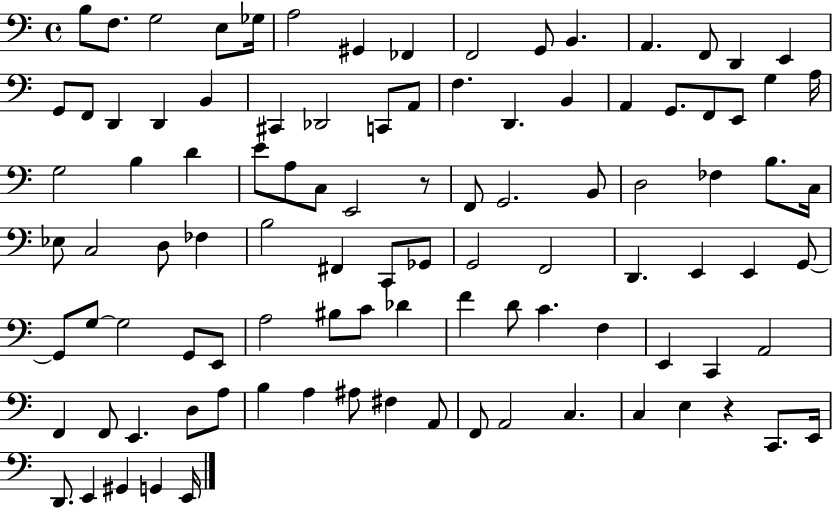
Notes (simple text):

B3/e F3/e. G3/h E3/e Gb3/s A3/h G#2/q Fb2/q F2/h G2/e B2/q. A2/q. F2/e D2/q E2/q G2/e F2/e D2/q D2/q B2/q C#2/q Db2/h C2/e A2/e F3/q. D2/q. B2/q A2/q G2/e. F2/e E2/e G3/q A3/s G3/h B3/q D4/q E4/e A3/e C3/e E2/h R/e F2/e G2/h. B2/e D3/h Fb3/q B3/e. C3/s Eb3/e C3/h D3/e Fb3/q B3/h F#2/q C2/e Gb2/e G2/h F2/h D2/q. E2/q E2/q G2/e G2/e G3/e G3/h G2/e E2/e A3/h B#3/e C4/e Db4/q F4/q D4/e C4/q. F3/q E2/q C2/q A2/h F2/q F2/e E2/q. D3/e A3/e B3/q A3/q A#3/e F#3/q A2/e F2/e A2/h C3/q. C3/q E3/q R/q C2/e. E2/s D2/e. E2/q G#2/q G2/q E2/s